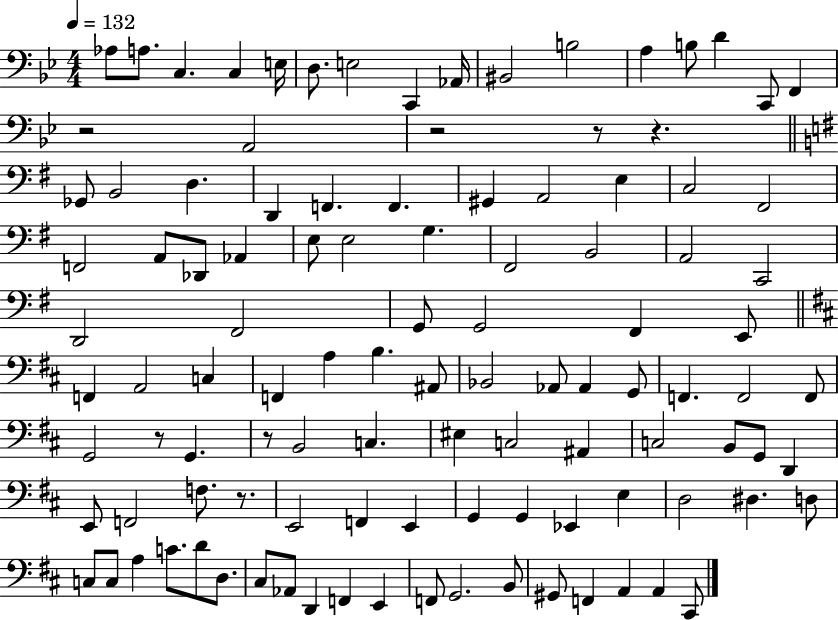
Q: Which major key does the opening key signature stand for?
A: Bb major